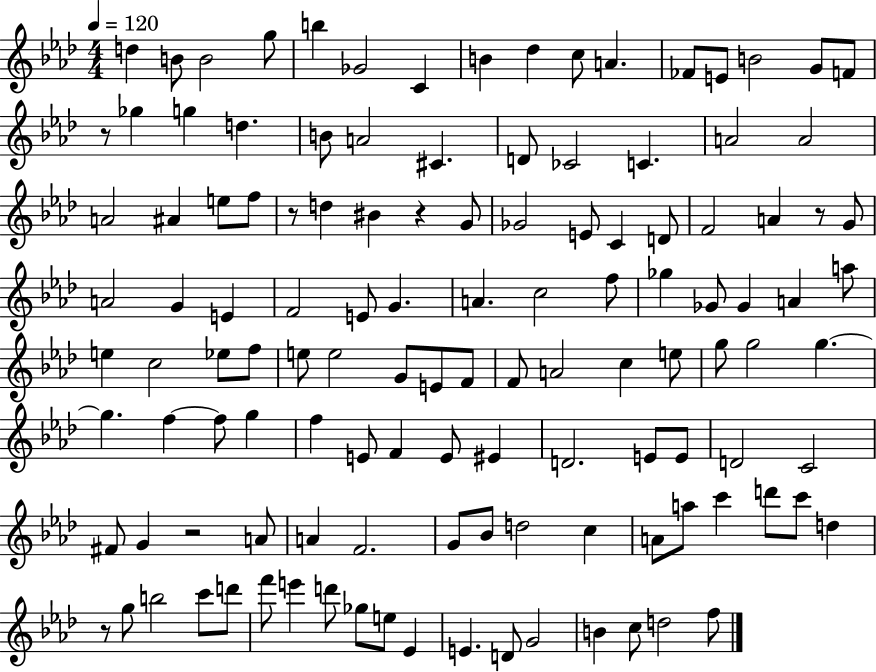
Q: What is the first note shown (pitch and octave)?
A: D5